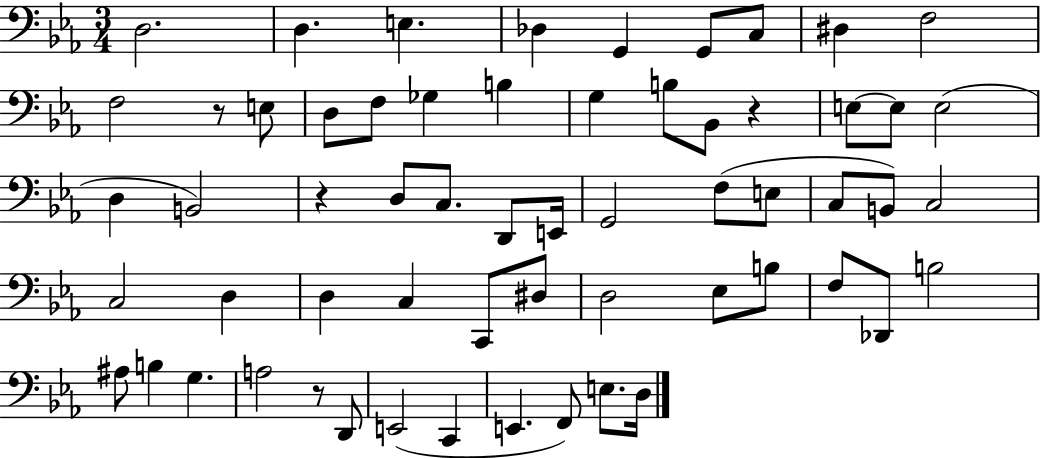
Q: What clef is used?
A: bass